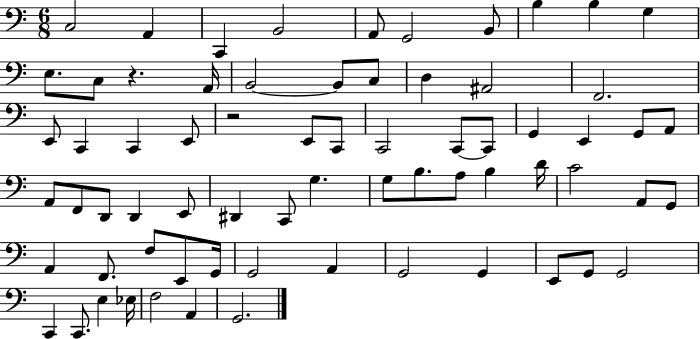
X:1
T:
M:6/8
L:1/8
K:C clef=bass
C,4 A,,2 | C,,2 B,,4 | A,, G,,4 B,, | B,2 B,2 G,2 |
E,3/2 C, z3 A,,/2 | B,,4- B,, C, | D,2 ^A,,4 | F,,6 |
E,, C,,2 C,,2 E,, | z4 E,, C,, | C,,4 C,,- C,, | G,,2 E,,2 G,, A,, |
A,, F,, D,, D,,2 E,, | ^D,,2 C,, G,3 | G, B,3/2 A, B,2 D/2 | C4 A,, G,, |
A,,2 F,,3/2 F, E,, G,,/2 | G,,4 A,,2 | G,,4 G,,2 | E,, G,, G,,4 |
C,,2 C,,3/2 E,2 _E,/2 | F,4 A,,2 | G,,6 |]